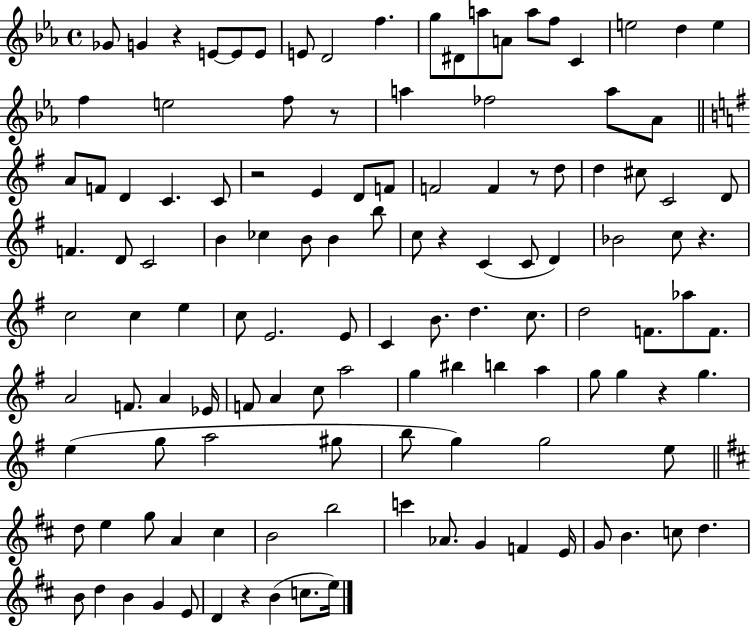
{
  \clef treble
  \time 4/4
  \defaultTimeSignature
  \key ees \major
  ges'8 g'4 r4 e'8~ e'8 e'8 | e'8 d'2 f''4. | g''8 dis'8 a''8 a'8 a''8 f''8 c'4 | e''2 d''4 e''4 | \break f''4 e''2 f''8 r8 | a''4 fes''2 a''8 aes'8 | \bar "||" \break \key g \major a'8 f'8 d'4 c'4. c'8 | r2 e'4 d'8 f'8 | f'2 f'4 r8 d''8 | d''4 cis''8 c'2 d'8 | \break f'4. d'8 c'2 | b'4 ces''4 b'8 b'4 b''8 | c''8 r4 c'4( c'8 d'4) | bes'2 c''8 r4. | \break c''2 c''4 e''4 | c''8 e'2. e'8 | c'4 b'8. d''4. c''8. | d''2 f'8. aes''8 f'8. | \break a'2 f'8. a'4 ees'16 | f'8 a'4 c''8 a''2 | g''4 bis''4 b''4 a''4 | g''8 g''4 r4 g''4. | \break e''4( g''8 a''2 gis''8 | b''8 g''4) g''2 e''8 | \bar "||" \break \key d \major d''8 e''4 g''8 a'4 cis''4 | b'2 b''2 | c'''4 aes'8. g'4 f'4 e'16 | g'8 b'4. c''8 d''4. | \break b'8 d''4 b'4 g'4 e'8 | d'4 r4 b'4( c''8. e''16) | \bar "|."
}